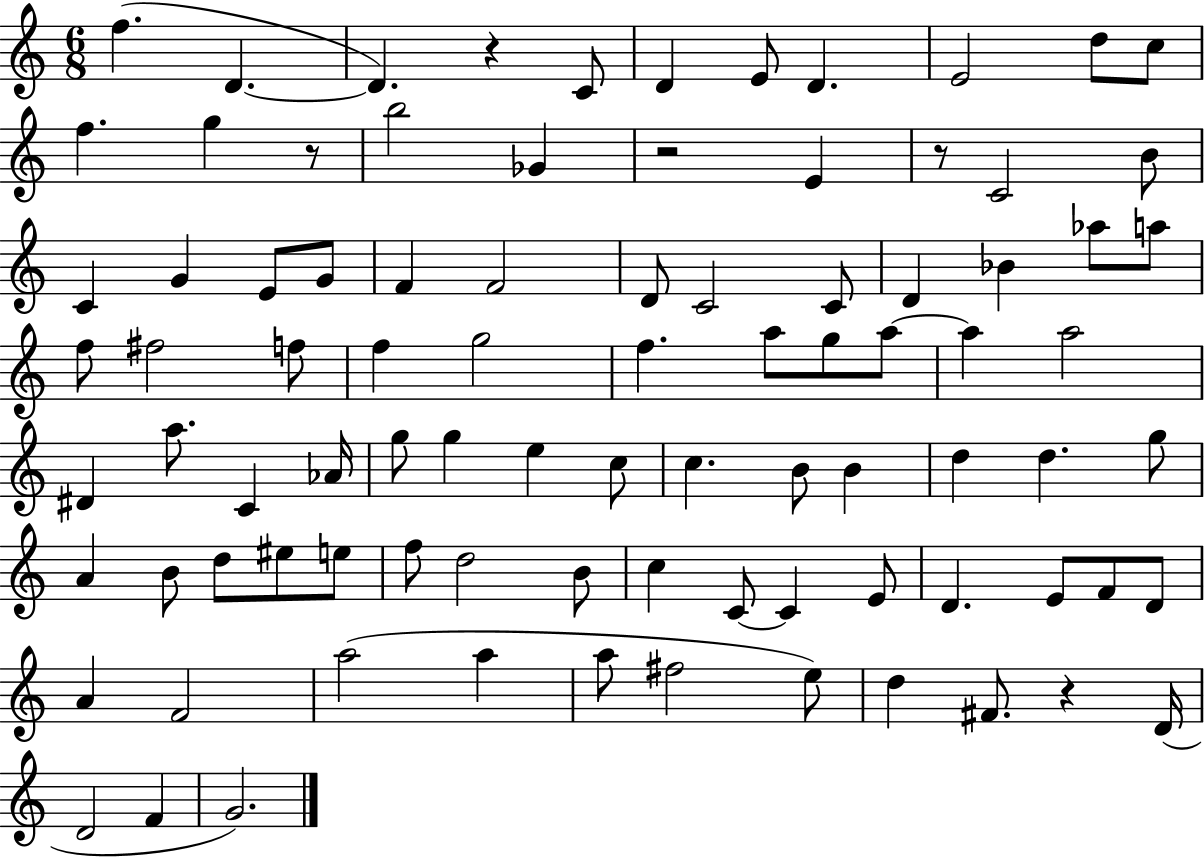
{
  \clef treble
  \numericTimeSignature
  \time 6/8
  \key c \major
  f''4.( d'4.~ | d'4.) r4 c'8 | d'4 e'8 d'4. | e'2 d''8 c''8 | \break f''4. g''4 r8 | b''2 ges'4 | r2 e'4 | r8 c'2 b'8 | \break c'4 g'4 e'8 g'8 | f'4 f'2 | d'8 c'2 c'8 | d'4 bes'4 aes''8 a''8 | \break f''8 fis''2 f''8 | f''4 g''2 | f''4. a''8 g''8 a''8~ | a''4 a''2 | \break dis'4 a''8. c'4 aes'16 | g''8 g''4 e''4 c''8 | c''4. b'8 b'4 | d''4 d''4. g''8 | \break a'4 b'8 d''8 eis''8 e''8 | f''8 d''2 b'8 | c''4 c'8~ c'4 e'8 | d'4. e'8 f'8 d'8 | \break a'4 f'2 | a''2( a''4 | a''8 fis''2 e''8) | d''4 fis'8. r4 d'16( | \break d'2 f'4 | g'2.) | \bar "|."
}